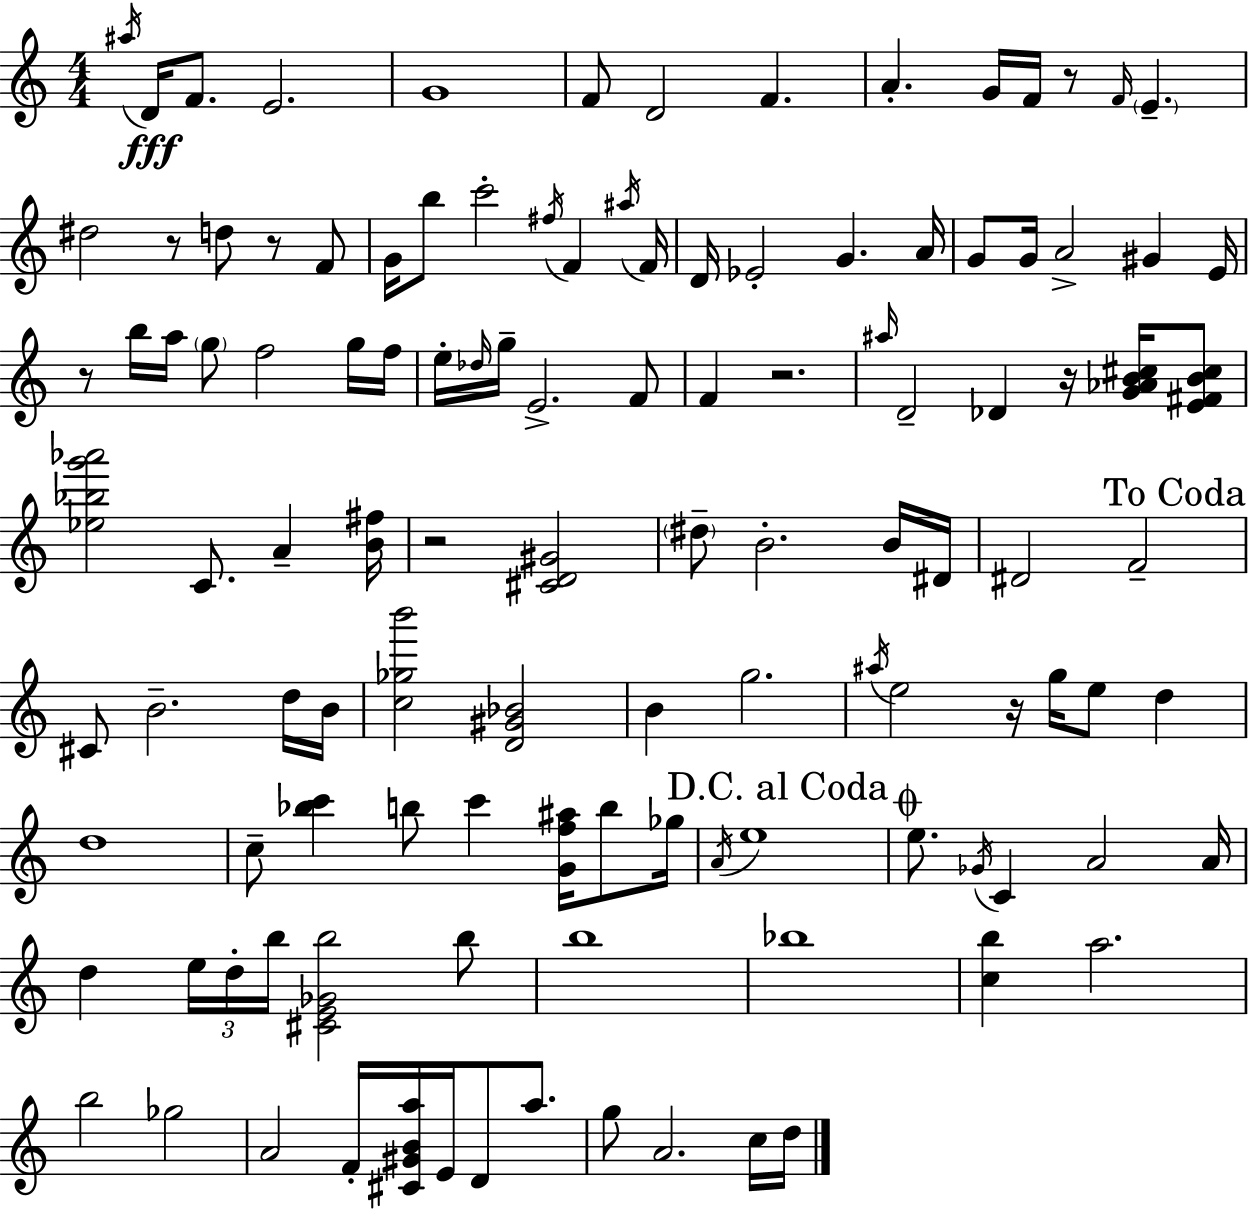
{
  \clef treble
  \numericTimeSignature
  \time 4/4
  \key a \minor
  \acciaccatura { ais''16 }\fff d'16 f'8. e'2. | g'1 | f'8 d'2 f'4. | a'4.-. g'16 f'16 r8 \grace { f'16 } \parenthesize e'4.-- | \break dis''2 r8 d''8 r8 f'8 | g'16 b''8 c'''2-. \acciaccatura { fis''16 } f'4 \acciaccatura { ais''16 } f'16 | d'16 ees'2-. g'4. a'16 | g'8 g'16 a'2-> gis'4 e'16 | \break r8 b''16 a''16 \parenthesize g''8 f''2 g''16 f''16 | e''16-. \grace { des''16 } g''16-- e'2.-> f'8 | f'4 r2. | \grace { ais''16 } d'2-- des'4 r16 <g' aes' b' cis''>16 <e' fis' b' cis''>8 | \break <ees'' bes'' g''' aes'''>2 c'8. a'4-- <b' fis''>16 | r2 <cis' d' gis'>2 | \parenthesize dis''8-- b'2.-. b'16 dis'16 | dis'2 f'2-- | \break \once \override Score.RehearsalMark.break-visibility = #begin-of-line-invisible \once \override Score.RehearsalMark.self-alignment-X = #RIGHT \mark "To Coda" cis'8 b'2.-- d''16 b'16 | <c'' ges'' b'''>2 <d' gis' bes'>2 | b'4 g''2. | \acciaccatura { ais''16 } e''2 r16 g''16 e''8 d''4 | \break d''1 | c''8-- <bes'' c'''>4 b''8 c'''4 <g' f'' ais''>16 b''8 ges''16 | \acciaccatura { a'16 } e''1 | \once \override Score.RehearsalMark.break-visibility = #begin-of-line-invisible \once \override Score.RehearsalMark.self-alignment-X = #RIGHT \mark "D.C. al Coda" <>^\markup { \musicglyph "scripts.coda" } e''8. \acciaccatura { ges'16 } c'4 a'2 a'16 | \break d''4 \tuplet 3/2 { e''16 d''16-. b''16 } <cis' e' ges' b''>2 b''8 | b''1 | bes''1 | <c'' b''>4 a''2. | \break b''2 ges''2 | a'2 f'16-. <cis' gis' b' a''>16 e'16 d'8 a''8. | g''8 a'2. c''16 d''16 | \bar "|."
}